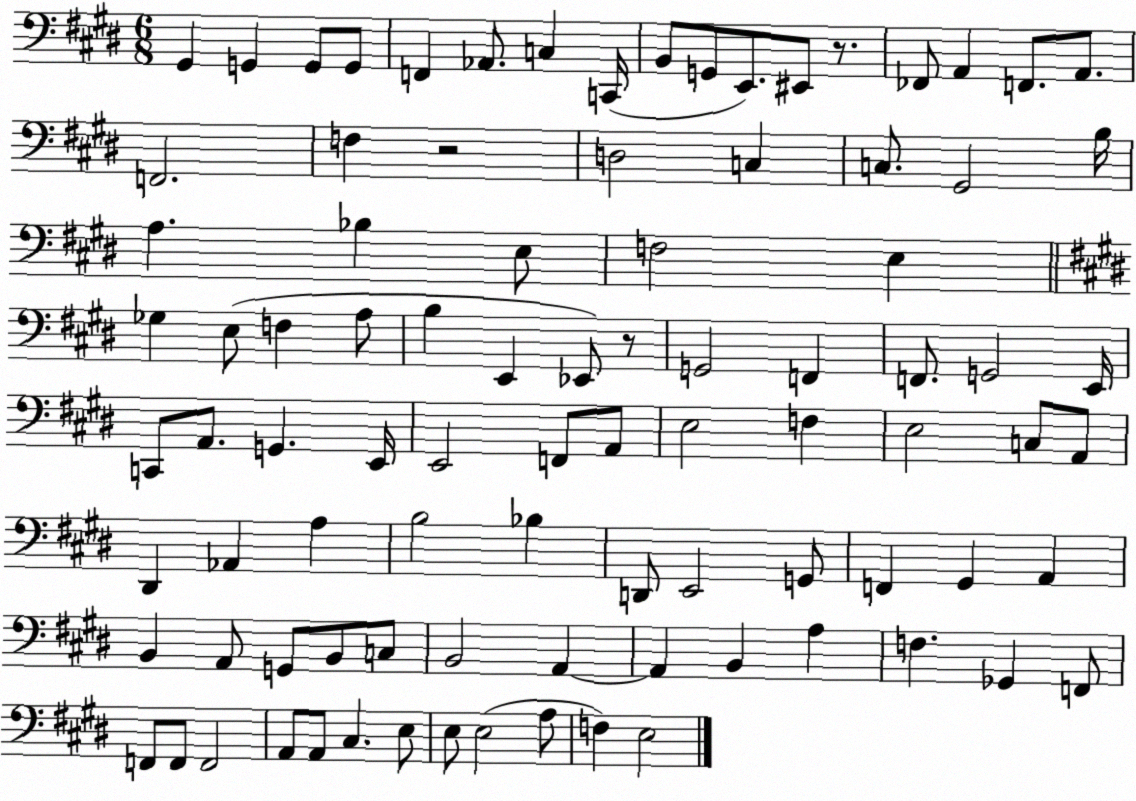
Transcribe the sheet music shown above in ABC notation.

X:1
T:
M:6/8
L:1/8
K:E clef=bass
G,,2 =G,,2 =G,, =G,, | =F,,2 _A,,3/2 =C,2 (=C,,/2 | B,, =G,, E,,3/2) ^E,, z3/2 | _F,, A,,2 =F,,3/2 A,,3/2 |
=F,,6 | =F,2 z4 | =D,4 =C,2 | =C,3/2 G,,4 B,/2 |
A,3 _B,2 E, | =F,4 E,2 ||
K:E clef=bass
_G,2 (E, =F,2 A, | B,2 E,,2 _E,,) z | =G,,4 =F,,2 | =F,,3/2 =G,,4 E,,/2 |
=C,, A,,3/2 =G,,3 E,,/2 | E,,4 =F,, A,, | E,4 =F,2 | E,4 =C, A,, |
D,,2 _A,,2 =A,2 | B,4 _B,2 | =D,, E,,4 =G,, | =F,,2 G,,2 A,,2 |
B,,2 A,, =G,, B,, =C, | B,,4 A,,2- | A,,2 B,,2 A,2 | =F,3 _G,,2 =F,, |
=F,, =F,, =F,,4 | A,, A,, C,3 E, | E, (E,4 A, | =F,2) E,4 |]